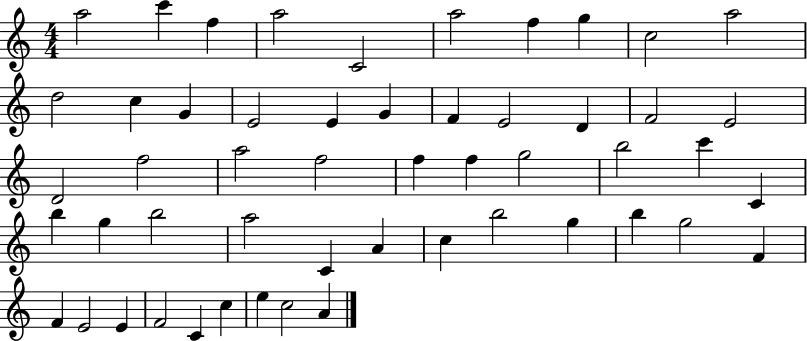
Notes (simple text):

A5/h C6/q F5/q A5/h C4/h A5/h F5/q G5/q C5/h A5/h D5/h C5/q G4/q E4/h E4/q G4/q F4/q E4/h D4/q F4/h E4/h D4/h F5/h A5/h F5/h F5/q F5/q G5/h B5/h C6/q C4/q B5/q G5/q B5/h A5/h C4/q A4/q C5/q B5/h G5/q B5/q G5/h F4/q F4/q E4/h E4/q F4/h C4/q C5/q E5/q C5/h A4/q